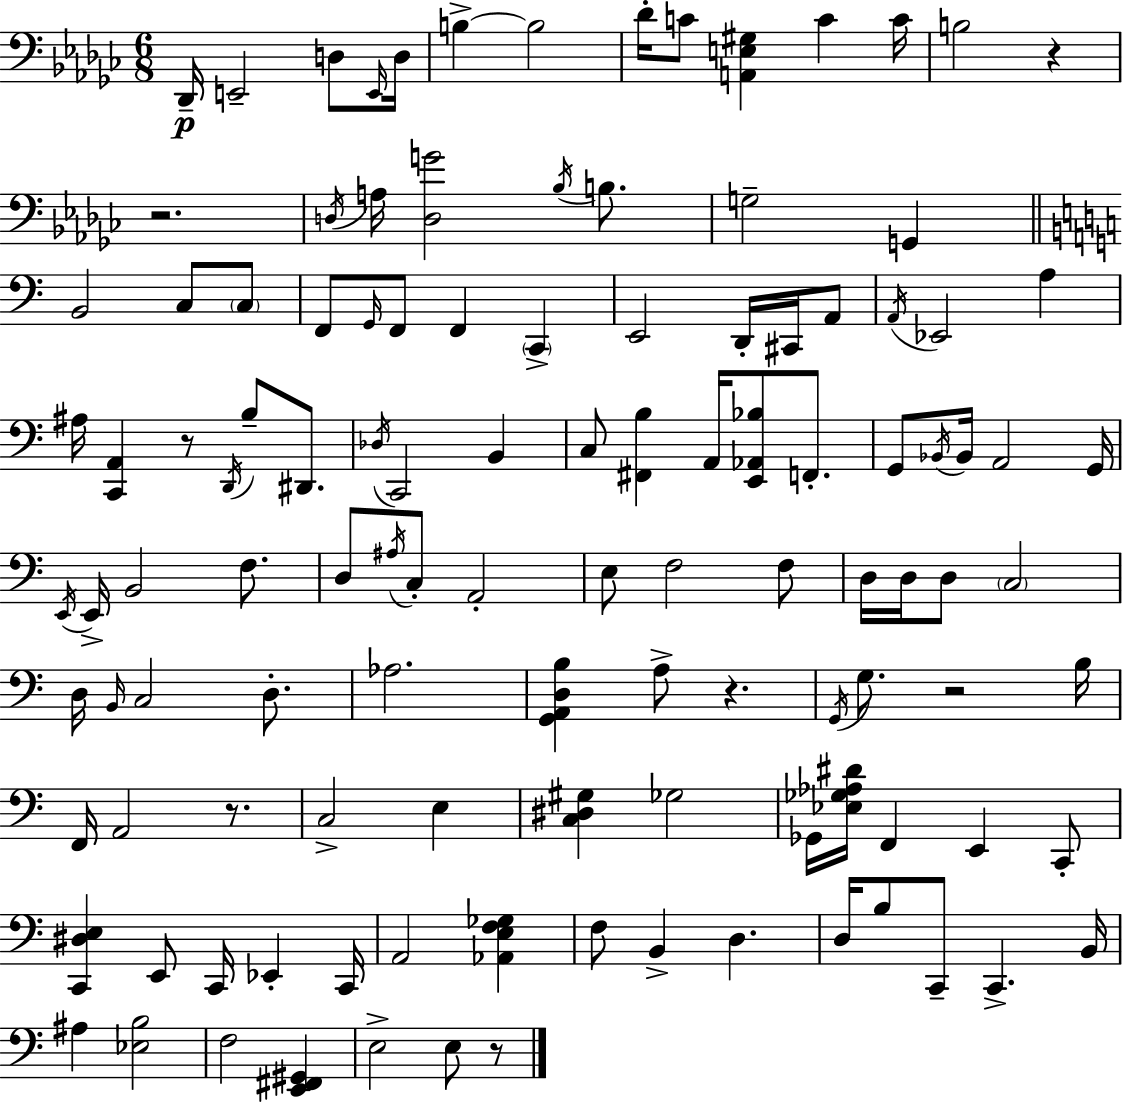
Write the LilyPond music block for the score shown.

{
  \clef bass
  \numericTimeSignature
  \time 6/8
  \key ees \minor
  des,16--\p e,2-- d8 \grace { e,16 } d16 | b4->~ b2 | des'16-. c'8 <a, e gis>4 c'4 c'16 | b2 r4 | \break r2. | \acciaccatura { d16 } a16 <d g'>2 \acciaccatura { bes16 } b8. | g2-- g,4 | \bar "||" \break \key c \major b,2 c8 \parenthesize c8 | f,8 \grace { g,16 } f,8 f,4 \parenthesize c,4-> | e,2 d,16-. cis,16 a,8 | \acciaccatura { a,16 } ees,2 a4 | \break ais16 <c, a,>4 r8 \acciaccatura { d,16 } b8-- dis,8. | \acciaccatura { des16 } c,2 b,4 | c8 <fis, b>4 a,16 <e, aes, bes>8 f,8.-. | g,8 \acciaccatura { bes,16 } bes,16 a,2 g,16 | \break \acciaccatura { e,16 } e,16-> b,2 f8. | d8 \acciaccatura { ais16 } c8-. a,2-. | e8 f2 f8 | d16 d16 d8 \parenthesize c2 | \break d16 \grace { b,16 } c2 d8.-. | aes2. | <g, a, d b>4 a8-> r4. | \acciaccatura { g,16 } g8. r2 b16 | \break f,16 a,2 r8. | c2-> e4 | <c dis gis>4 ges2 | ges,16 <ees ges aes dis'>16 f,4 e,4 c,8-. | \break <c, dis e>4 e,8 c,16 ees,4-. c,16 | a,2 <aes, e f ges>4 | f8 b,4-> d4. | d16 b8 c,8-- c,4.-> b,16 | \break ais4 <ees b>2 | f2 <e, fis, gis,>4 | e2-> e8 r8 | \bar "|."
}